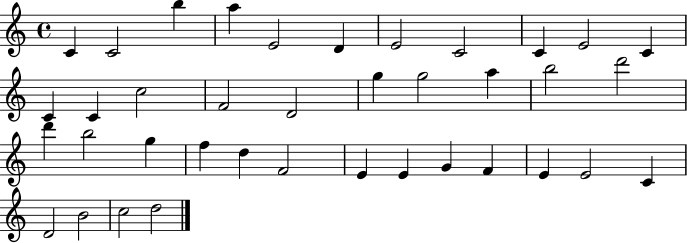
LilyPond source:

{
  \clef treble
  \time 4/4
  \defaultTimeSignature
  \key c \major
  c'4 c'2 b''4 | a''4 e'2 d'4 | e'2 c'2 | c'4 e'2 c'4 | \break c'4 c'4 c''2 | f'2 d'2 | g''4 g''2 a''4 | b''2 d'''2 | \break d'''4 b''2 g''4 | f''4 d''4 f'2 | e'4 e'4 g'4 f'4 | e'4 e'2 c'4 | \break d'2 b'2 | c''2 d''2 | \bar "|."
}